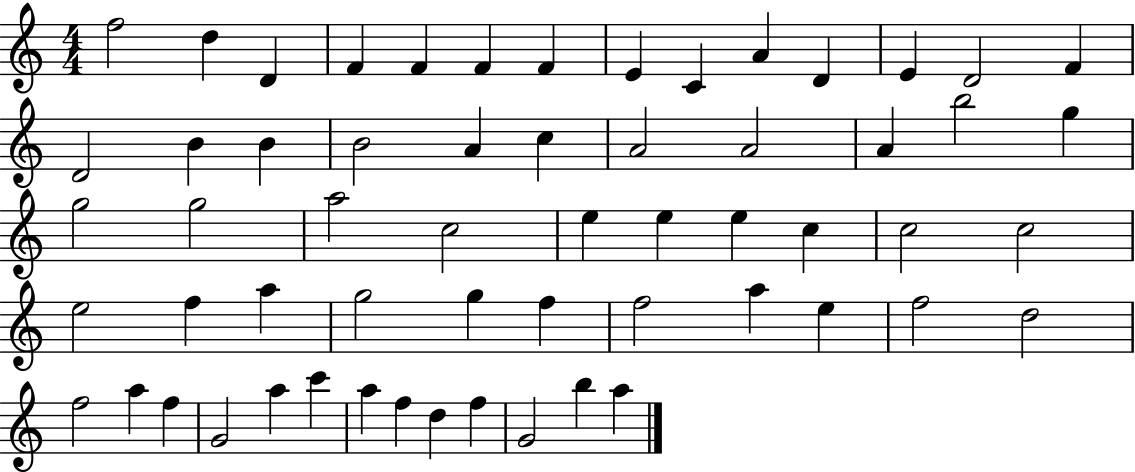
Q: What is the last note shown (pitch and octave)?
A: A5